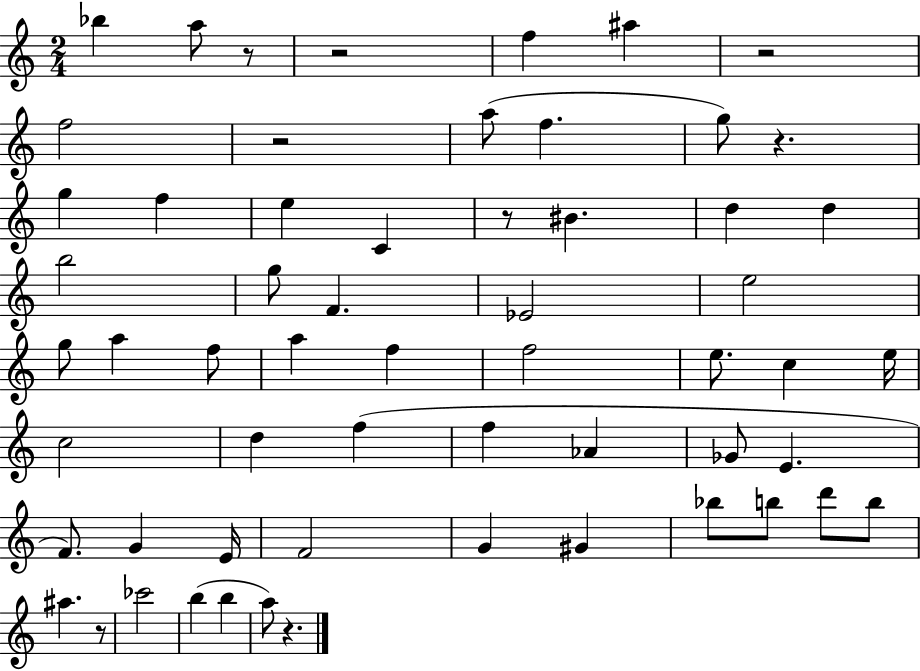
{
  \clef treble
  \numericTimeSignature
  \time 2/4
  \key c \major
  bes''4 a''8 r8 | r2 | f''4 ais''4 | r2 | \break f''2 | r2 | a''8( f''4. | g''8) r4. | \break g''4 f''4 | e''4 c'4 | r8 bis'4. | d''4 d''4 | \break b''2 | g''8 f'4. | ees'2 | e''2 | \break g''8 a''4 f''8 | a''4 f''4 | f''2 | e''8. c''4 e''16 | \break c''2 | d''4 f''4( | f''4 aes'4 | ges'8 e'4. | \break f'8.) g'4 e'16 | f'2 | g'4 gis'4 | bes''8 b''8 d'''8 b''8 | \break ais''4. r8 | ces'''2 | b''4( b''4 | a''8) r4. | \break \bar "|."
}